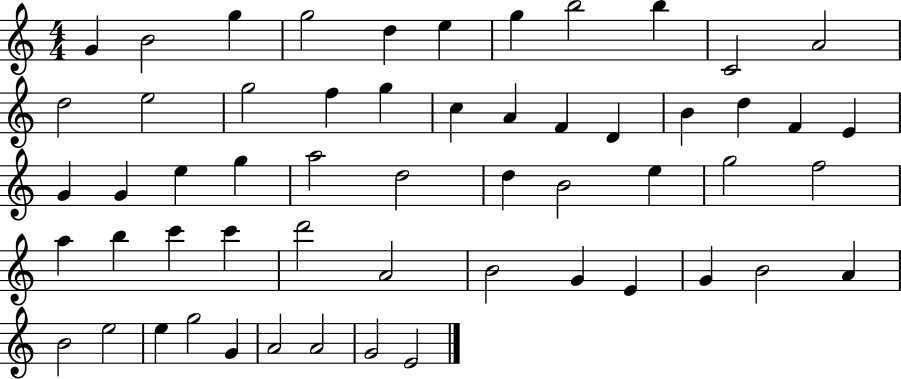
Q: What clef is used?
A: treble